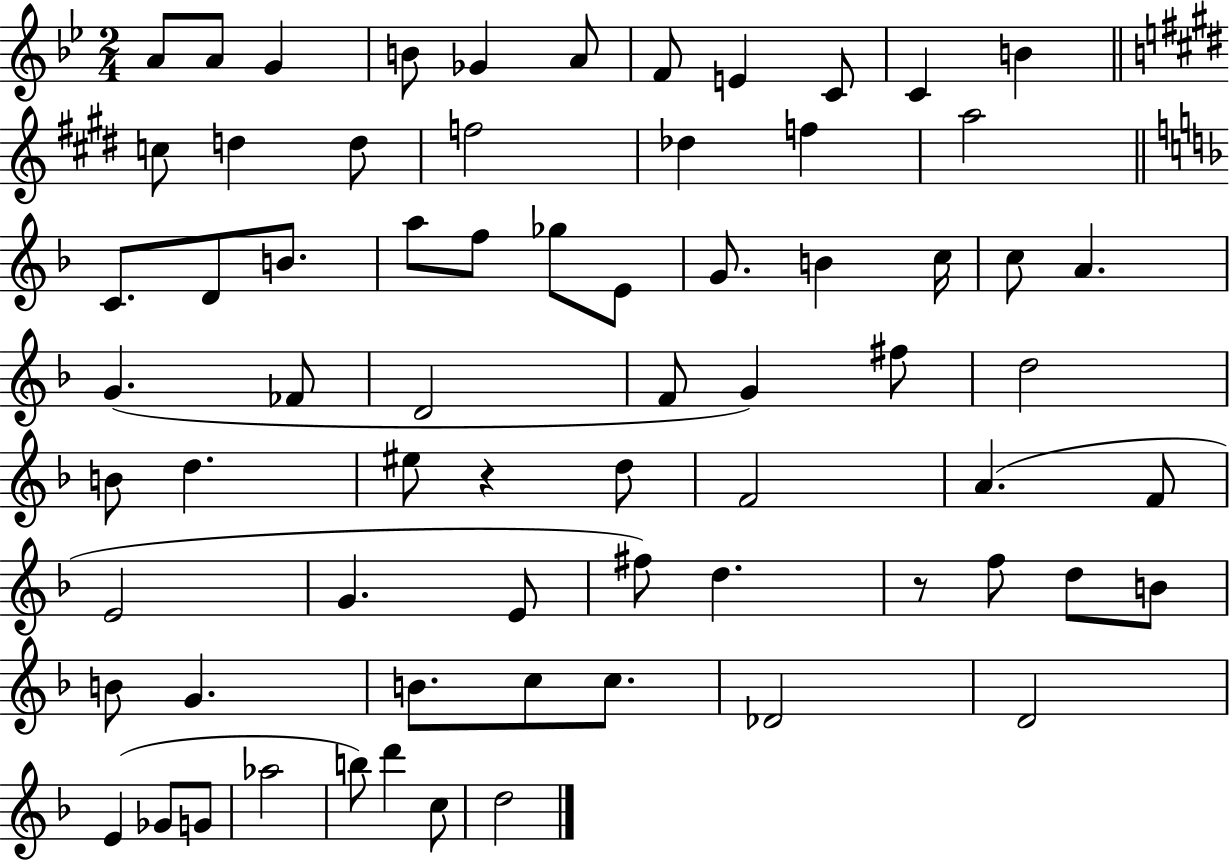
{
  \clef treble
  \numericTimeSignature
  \time 2/4
  \key bes \major
  a'8 a'8 g'4 | b'8 ges'4 a'8 | f'8 e'4 c'8 | c'4 b'4 | \break \bar "||" \break \key e \major c''8 d''4 d''8 | f''2 | des''4 f''4 | a''2 | \break \bar "||" \break \key d \minor c'8. d'8 b'8. | a''8 f''8 ges''8 e'8 | g'8. b'4 c''16 | c''8 a'4. | \break g'4.( fes'8 | d'2 | f'8 g'4) fis''8 | d''2 | \break b'8 d''4. | eis''8 r4 d''8 | f'2 | a'4.( f'8 | \break e'2 | g'4. e'8 | fis''8) d''4. | r8 f''8 d''8 b'8 | \break b'8 g'4. | b'8. c''8 c''8. | des'2 | d'2 | \break e'4( ges'8 g'8 | aes''2 | b''8) d'''4 c''8 | d''2 | \break \bar "|."
}